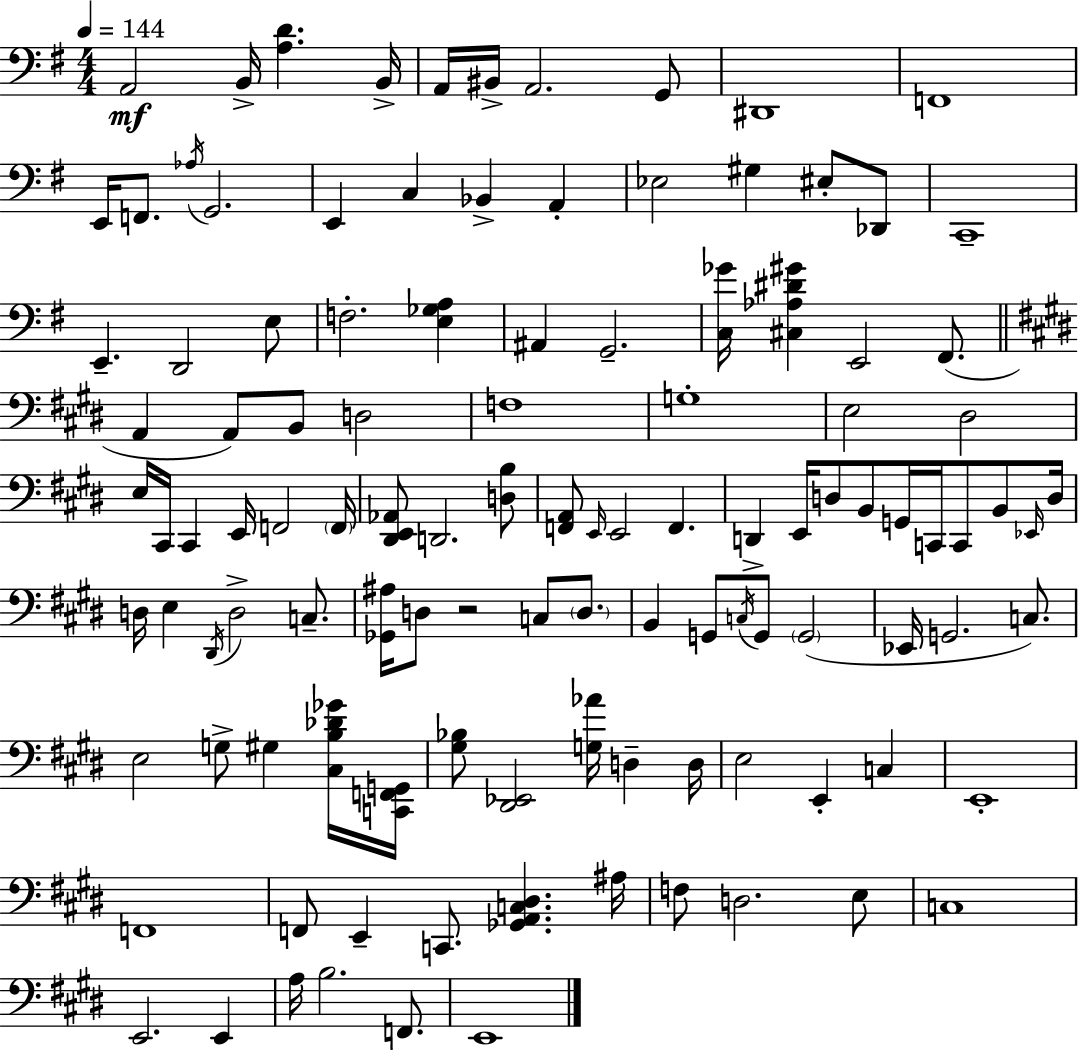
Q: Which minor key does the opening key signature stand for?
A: E minor